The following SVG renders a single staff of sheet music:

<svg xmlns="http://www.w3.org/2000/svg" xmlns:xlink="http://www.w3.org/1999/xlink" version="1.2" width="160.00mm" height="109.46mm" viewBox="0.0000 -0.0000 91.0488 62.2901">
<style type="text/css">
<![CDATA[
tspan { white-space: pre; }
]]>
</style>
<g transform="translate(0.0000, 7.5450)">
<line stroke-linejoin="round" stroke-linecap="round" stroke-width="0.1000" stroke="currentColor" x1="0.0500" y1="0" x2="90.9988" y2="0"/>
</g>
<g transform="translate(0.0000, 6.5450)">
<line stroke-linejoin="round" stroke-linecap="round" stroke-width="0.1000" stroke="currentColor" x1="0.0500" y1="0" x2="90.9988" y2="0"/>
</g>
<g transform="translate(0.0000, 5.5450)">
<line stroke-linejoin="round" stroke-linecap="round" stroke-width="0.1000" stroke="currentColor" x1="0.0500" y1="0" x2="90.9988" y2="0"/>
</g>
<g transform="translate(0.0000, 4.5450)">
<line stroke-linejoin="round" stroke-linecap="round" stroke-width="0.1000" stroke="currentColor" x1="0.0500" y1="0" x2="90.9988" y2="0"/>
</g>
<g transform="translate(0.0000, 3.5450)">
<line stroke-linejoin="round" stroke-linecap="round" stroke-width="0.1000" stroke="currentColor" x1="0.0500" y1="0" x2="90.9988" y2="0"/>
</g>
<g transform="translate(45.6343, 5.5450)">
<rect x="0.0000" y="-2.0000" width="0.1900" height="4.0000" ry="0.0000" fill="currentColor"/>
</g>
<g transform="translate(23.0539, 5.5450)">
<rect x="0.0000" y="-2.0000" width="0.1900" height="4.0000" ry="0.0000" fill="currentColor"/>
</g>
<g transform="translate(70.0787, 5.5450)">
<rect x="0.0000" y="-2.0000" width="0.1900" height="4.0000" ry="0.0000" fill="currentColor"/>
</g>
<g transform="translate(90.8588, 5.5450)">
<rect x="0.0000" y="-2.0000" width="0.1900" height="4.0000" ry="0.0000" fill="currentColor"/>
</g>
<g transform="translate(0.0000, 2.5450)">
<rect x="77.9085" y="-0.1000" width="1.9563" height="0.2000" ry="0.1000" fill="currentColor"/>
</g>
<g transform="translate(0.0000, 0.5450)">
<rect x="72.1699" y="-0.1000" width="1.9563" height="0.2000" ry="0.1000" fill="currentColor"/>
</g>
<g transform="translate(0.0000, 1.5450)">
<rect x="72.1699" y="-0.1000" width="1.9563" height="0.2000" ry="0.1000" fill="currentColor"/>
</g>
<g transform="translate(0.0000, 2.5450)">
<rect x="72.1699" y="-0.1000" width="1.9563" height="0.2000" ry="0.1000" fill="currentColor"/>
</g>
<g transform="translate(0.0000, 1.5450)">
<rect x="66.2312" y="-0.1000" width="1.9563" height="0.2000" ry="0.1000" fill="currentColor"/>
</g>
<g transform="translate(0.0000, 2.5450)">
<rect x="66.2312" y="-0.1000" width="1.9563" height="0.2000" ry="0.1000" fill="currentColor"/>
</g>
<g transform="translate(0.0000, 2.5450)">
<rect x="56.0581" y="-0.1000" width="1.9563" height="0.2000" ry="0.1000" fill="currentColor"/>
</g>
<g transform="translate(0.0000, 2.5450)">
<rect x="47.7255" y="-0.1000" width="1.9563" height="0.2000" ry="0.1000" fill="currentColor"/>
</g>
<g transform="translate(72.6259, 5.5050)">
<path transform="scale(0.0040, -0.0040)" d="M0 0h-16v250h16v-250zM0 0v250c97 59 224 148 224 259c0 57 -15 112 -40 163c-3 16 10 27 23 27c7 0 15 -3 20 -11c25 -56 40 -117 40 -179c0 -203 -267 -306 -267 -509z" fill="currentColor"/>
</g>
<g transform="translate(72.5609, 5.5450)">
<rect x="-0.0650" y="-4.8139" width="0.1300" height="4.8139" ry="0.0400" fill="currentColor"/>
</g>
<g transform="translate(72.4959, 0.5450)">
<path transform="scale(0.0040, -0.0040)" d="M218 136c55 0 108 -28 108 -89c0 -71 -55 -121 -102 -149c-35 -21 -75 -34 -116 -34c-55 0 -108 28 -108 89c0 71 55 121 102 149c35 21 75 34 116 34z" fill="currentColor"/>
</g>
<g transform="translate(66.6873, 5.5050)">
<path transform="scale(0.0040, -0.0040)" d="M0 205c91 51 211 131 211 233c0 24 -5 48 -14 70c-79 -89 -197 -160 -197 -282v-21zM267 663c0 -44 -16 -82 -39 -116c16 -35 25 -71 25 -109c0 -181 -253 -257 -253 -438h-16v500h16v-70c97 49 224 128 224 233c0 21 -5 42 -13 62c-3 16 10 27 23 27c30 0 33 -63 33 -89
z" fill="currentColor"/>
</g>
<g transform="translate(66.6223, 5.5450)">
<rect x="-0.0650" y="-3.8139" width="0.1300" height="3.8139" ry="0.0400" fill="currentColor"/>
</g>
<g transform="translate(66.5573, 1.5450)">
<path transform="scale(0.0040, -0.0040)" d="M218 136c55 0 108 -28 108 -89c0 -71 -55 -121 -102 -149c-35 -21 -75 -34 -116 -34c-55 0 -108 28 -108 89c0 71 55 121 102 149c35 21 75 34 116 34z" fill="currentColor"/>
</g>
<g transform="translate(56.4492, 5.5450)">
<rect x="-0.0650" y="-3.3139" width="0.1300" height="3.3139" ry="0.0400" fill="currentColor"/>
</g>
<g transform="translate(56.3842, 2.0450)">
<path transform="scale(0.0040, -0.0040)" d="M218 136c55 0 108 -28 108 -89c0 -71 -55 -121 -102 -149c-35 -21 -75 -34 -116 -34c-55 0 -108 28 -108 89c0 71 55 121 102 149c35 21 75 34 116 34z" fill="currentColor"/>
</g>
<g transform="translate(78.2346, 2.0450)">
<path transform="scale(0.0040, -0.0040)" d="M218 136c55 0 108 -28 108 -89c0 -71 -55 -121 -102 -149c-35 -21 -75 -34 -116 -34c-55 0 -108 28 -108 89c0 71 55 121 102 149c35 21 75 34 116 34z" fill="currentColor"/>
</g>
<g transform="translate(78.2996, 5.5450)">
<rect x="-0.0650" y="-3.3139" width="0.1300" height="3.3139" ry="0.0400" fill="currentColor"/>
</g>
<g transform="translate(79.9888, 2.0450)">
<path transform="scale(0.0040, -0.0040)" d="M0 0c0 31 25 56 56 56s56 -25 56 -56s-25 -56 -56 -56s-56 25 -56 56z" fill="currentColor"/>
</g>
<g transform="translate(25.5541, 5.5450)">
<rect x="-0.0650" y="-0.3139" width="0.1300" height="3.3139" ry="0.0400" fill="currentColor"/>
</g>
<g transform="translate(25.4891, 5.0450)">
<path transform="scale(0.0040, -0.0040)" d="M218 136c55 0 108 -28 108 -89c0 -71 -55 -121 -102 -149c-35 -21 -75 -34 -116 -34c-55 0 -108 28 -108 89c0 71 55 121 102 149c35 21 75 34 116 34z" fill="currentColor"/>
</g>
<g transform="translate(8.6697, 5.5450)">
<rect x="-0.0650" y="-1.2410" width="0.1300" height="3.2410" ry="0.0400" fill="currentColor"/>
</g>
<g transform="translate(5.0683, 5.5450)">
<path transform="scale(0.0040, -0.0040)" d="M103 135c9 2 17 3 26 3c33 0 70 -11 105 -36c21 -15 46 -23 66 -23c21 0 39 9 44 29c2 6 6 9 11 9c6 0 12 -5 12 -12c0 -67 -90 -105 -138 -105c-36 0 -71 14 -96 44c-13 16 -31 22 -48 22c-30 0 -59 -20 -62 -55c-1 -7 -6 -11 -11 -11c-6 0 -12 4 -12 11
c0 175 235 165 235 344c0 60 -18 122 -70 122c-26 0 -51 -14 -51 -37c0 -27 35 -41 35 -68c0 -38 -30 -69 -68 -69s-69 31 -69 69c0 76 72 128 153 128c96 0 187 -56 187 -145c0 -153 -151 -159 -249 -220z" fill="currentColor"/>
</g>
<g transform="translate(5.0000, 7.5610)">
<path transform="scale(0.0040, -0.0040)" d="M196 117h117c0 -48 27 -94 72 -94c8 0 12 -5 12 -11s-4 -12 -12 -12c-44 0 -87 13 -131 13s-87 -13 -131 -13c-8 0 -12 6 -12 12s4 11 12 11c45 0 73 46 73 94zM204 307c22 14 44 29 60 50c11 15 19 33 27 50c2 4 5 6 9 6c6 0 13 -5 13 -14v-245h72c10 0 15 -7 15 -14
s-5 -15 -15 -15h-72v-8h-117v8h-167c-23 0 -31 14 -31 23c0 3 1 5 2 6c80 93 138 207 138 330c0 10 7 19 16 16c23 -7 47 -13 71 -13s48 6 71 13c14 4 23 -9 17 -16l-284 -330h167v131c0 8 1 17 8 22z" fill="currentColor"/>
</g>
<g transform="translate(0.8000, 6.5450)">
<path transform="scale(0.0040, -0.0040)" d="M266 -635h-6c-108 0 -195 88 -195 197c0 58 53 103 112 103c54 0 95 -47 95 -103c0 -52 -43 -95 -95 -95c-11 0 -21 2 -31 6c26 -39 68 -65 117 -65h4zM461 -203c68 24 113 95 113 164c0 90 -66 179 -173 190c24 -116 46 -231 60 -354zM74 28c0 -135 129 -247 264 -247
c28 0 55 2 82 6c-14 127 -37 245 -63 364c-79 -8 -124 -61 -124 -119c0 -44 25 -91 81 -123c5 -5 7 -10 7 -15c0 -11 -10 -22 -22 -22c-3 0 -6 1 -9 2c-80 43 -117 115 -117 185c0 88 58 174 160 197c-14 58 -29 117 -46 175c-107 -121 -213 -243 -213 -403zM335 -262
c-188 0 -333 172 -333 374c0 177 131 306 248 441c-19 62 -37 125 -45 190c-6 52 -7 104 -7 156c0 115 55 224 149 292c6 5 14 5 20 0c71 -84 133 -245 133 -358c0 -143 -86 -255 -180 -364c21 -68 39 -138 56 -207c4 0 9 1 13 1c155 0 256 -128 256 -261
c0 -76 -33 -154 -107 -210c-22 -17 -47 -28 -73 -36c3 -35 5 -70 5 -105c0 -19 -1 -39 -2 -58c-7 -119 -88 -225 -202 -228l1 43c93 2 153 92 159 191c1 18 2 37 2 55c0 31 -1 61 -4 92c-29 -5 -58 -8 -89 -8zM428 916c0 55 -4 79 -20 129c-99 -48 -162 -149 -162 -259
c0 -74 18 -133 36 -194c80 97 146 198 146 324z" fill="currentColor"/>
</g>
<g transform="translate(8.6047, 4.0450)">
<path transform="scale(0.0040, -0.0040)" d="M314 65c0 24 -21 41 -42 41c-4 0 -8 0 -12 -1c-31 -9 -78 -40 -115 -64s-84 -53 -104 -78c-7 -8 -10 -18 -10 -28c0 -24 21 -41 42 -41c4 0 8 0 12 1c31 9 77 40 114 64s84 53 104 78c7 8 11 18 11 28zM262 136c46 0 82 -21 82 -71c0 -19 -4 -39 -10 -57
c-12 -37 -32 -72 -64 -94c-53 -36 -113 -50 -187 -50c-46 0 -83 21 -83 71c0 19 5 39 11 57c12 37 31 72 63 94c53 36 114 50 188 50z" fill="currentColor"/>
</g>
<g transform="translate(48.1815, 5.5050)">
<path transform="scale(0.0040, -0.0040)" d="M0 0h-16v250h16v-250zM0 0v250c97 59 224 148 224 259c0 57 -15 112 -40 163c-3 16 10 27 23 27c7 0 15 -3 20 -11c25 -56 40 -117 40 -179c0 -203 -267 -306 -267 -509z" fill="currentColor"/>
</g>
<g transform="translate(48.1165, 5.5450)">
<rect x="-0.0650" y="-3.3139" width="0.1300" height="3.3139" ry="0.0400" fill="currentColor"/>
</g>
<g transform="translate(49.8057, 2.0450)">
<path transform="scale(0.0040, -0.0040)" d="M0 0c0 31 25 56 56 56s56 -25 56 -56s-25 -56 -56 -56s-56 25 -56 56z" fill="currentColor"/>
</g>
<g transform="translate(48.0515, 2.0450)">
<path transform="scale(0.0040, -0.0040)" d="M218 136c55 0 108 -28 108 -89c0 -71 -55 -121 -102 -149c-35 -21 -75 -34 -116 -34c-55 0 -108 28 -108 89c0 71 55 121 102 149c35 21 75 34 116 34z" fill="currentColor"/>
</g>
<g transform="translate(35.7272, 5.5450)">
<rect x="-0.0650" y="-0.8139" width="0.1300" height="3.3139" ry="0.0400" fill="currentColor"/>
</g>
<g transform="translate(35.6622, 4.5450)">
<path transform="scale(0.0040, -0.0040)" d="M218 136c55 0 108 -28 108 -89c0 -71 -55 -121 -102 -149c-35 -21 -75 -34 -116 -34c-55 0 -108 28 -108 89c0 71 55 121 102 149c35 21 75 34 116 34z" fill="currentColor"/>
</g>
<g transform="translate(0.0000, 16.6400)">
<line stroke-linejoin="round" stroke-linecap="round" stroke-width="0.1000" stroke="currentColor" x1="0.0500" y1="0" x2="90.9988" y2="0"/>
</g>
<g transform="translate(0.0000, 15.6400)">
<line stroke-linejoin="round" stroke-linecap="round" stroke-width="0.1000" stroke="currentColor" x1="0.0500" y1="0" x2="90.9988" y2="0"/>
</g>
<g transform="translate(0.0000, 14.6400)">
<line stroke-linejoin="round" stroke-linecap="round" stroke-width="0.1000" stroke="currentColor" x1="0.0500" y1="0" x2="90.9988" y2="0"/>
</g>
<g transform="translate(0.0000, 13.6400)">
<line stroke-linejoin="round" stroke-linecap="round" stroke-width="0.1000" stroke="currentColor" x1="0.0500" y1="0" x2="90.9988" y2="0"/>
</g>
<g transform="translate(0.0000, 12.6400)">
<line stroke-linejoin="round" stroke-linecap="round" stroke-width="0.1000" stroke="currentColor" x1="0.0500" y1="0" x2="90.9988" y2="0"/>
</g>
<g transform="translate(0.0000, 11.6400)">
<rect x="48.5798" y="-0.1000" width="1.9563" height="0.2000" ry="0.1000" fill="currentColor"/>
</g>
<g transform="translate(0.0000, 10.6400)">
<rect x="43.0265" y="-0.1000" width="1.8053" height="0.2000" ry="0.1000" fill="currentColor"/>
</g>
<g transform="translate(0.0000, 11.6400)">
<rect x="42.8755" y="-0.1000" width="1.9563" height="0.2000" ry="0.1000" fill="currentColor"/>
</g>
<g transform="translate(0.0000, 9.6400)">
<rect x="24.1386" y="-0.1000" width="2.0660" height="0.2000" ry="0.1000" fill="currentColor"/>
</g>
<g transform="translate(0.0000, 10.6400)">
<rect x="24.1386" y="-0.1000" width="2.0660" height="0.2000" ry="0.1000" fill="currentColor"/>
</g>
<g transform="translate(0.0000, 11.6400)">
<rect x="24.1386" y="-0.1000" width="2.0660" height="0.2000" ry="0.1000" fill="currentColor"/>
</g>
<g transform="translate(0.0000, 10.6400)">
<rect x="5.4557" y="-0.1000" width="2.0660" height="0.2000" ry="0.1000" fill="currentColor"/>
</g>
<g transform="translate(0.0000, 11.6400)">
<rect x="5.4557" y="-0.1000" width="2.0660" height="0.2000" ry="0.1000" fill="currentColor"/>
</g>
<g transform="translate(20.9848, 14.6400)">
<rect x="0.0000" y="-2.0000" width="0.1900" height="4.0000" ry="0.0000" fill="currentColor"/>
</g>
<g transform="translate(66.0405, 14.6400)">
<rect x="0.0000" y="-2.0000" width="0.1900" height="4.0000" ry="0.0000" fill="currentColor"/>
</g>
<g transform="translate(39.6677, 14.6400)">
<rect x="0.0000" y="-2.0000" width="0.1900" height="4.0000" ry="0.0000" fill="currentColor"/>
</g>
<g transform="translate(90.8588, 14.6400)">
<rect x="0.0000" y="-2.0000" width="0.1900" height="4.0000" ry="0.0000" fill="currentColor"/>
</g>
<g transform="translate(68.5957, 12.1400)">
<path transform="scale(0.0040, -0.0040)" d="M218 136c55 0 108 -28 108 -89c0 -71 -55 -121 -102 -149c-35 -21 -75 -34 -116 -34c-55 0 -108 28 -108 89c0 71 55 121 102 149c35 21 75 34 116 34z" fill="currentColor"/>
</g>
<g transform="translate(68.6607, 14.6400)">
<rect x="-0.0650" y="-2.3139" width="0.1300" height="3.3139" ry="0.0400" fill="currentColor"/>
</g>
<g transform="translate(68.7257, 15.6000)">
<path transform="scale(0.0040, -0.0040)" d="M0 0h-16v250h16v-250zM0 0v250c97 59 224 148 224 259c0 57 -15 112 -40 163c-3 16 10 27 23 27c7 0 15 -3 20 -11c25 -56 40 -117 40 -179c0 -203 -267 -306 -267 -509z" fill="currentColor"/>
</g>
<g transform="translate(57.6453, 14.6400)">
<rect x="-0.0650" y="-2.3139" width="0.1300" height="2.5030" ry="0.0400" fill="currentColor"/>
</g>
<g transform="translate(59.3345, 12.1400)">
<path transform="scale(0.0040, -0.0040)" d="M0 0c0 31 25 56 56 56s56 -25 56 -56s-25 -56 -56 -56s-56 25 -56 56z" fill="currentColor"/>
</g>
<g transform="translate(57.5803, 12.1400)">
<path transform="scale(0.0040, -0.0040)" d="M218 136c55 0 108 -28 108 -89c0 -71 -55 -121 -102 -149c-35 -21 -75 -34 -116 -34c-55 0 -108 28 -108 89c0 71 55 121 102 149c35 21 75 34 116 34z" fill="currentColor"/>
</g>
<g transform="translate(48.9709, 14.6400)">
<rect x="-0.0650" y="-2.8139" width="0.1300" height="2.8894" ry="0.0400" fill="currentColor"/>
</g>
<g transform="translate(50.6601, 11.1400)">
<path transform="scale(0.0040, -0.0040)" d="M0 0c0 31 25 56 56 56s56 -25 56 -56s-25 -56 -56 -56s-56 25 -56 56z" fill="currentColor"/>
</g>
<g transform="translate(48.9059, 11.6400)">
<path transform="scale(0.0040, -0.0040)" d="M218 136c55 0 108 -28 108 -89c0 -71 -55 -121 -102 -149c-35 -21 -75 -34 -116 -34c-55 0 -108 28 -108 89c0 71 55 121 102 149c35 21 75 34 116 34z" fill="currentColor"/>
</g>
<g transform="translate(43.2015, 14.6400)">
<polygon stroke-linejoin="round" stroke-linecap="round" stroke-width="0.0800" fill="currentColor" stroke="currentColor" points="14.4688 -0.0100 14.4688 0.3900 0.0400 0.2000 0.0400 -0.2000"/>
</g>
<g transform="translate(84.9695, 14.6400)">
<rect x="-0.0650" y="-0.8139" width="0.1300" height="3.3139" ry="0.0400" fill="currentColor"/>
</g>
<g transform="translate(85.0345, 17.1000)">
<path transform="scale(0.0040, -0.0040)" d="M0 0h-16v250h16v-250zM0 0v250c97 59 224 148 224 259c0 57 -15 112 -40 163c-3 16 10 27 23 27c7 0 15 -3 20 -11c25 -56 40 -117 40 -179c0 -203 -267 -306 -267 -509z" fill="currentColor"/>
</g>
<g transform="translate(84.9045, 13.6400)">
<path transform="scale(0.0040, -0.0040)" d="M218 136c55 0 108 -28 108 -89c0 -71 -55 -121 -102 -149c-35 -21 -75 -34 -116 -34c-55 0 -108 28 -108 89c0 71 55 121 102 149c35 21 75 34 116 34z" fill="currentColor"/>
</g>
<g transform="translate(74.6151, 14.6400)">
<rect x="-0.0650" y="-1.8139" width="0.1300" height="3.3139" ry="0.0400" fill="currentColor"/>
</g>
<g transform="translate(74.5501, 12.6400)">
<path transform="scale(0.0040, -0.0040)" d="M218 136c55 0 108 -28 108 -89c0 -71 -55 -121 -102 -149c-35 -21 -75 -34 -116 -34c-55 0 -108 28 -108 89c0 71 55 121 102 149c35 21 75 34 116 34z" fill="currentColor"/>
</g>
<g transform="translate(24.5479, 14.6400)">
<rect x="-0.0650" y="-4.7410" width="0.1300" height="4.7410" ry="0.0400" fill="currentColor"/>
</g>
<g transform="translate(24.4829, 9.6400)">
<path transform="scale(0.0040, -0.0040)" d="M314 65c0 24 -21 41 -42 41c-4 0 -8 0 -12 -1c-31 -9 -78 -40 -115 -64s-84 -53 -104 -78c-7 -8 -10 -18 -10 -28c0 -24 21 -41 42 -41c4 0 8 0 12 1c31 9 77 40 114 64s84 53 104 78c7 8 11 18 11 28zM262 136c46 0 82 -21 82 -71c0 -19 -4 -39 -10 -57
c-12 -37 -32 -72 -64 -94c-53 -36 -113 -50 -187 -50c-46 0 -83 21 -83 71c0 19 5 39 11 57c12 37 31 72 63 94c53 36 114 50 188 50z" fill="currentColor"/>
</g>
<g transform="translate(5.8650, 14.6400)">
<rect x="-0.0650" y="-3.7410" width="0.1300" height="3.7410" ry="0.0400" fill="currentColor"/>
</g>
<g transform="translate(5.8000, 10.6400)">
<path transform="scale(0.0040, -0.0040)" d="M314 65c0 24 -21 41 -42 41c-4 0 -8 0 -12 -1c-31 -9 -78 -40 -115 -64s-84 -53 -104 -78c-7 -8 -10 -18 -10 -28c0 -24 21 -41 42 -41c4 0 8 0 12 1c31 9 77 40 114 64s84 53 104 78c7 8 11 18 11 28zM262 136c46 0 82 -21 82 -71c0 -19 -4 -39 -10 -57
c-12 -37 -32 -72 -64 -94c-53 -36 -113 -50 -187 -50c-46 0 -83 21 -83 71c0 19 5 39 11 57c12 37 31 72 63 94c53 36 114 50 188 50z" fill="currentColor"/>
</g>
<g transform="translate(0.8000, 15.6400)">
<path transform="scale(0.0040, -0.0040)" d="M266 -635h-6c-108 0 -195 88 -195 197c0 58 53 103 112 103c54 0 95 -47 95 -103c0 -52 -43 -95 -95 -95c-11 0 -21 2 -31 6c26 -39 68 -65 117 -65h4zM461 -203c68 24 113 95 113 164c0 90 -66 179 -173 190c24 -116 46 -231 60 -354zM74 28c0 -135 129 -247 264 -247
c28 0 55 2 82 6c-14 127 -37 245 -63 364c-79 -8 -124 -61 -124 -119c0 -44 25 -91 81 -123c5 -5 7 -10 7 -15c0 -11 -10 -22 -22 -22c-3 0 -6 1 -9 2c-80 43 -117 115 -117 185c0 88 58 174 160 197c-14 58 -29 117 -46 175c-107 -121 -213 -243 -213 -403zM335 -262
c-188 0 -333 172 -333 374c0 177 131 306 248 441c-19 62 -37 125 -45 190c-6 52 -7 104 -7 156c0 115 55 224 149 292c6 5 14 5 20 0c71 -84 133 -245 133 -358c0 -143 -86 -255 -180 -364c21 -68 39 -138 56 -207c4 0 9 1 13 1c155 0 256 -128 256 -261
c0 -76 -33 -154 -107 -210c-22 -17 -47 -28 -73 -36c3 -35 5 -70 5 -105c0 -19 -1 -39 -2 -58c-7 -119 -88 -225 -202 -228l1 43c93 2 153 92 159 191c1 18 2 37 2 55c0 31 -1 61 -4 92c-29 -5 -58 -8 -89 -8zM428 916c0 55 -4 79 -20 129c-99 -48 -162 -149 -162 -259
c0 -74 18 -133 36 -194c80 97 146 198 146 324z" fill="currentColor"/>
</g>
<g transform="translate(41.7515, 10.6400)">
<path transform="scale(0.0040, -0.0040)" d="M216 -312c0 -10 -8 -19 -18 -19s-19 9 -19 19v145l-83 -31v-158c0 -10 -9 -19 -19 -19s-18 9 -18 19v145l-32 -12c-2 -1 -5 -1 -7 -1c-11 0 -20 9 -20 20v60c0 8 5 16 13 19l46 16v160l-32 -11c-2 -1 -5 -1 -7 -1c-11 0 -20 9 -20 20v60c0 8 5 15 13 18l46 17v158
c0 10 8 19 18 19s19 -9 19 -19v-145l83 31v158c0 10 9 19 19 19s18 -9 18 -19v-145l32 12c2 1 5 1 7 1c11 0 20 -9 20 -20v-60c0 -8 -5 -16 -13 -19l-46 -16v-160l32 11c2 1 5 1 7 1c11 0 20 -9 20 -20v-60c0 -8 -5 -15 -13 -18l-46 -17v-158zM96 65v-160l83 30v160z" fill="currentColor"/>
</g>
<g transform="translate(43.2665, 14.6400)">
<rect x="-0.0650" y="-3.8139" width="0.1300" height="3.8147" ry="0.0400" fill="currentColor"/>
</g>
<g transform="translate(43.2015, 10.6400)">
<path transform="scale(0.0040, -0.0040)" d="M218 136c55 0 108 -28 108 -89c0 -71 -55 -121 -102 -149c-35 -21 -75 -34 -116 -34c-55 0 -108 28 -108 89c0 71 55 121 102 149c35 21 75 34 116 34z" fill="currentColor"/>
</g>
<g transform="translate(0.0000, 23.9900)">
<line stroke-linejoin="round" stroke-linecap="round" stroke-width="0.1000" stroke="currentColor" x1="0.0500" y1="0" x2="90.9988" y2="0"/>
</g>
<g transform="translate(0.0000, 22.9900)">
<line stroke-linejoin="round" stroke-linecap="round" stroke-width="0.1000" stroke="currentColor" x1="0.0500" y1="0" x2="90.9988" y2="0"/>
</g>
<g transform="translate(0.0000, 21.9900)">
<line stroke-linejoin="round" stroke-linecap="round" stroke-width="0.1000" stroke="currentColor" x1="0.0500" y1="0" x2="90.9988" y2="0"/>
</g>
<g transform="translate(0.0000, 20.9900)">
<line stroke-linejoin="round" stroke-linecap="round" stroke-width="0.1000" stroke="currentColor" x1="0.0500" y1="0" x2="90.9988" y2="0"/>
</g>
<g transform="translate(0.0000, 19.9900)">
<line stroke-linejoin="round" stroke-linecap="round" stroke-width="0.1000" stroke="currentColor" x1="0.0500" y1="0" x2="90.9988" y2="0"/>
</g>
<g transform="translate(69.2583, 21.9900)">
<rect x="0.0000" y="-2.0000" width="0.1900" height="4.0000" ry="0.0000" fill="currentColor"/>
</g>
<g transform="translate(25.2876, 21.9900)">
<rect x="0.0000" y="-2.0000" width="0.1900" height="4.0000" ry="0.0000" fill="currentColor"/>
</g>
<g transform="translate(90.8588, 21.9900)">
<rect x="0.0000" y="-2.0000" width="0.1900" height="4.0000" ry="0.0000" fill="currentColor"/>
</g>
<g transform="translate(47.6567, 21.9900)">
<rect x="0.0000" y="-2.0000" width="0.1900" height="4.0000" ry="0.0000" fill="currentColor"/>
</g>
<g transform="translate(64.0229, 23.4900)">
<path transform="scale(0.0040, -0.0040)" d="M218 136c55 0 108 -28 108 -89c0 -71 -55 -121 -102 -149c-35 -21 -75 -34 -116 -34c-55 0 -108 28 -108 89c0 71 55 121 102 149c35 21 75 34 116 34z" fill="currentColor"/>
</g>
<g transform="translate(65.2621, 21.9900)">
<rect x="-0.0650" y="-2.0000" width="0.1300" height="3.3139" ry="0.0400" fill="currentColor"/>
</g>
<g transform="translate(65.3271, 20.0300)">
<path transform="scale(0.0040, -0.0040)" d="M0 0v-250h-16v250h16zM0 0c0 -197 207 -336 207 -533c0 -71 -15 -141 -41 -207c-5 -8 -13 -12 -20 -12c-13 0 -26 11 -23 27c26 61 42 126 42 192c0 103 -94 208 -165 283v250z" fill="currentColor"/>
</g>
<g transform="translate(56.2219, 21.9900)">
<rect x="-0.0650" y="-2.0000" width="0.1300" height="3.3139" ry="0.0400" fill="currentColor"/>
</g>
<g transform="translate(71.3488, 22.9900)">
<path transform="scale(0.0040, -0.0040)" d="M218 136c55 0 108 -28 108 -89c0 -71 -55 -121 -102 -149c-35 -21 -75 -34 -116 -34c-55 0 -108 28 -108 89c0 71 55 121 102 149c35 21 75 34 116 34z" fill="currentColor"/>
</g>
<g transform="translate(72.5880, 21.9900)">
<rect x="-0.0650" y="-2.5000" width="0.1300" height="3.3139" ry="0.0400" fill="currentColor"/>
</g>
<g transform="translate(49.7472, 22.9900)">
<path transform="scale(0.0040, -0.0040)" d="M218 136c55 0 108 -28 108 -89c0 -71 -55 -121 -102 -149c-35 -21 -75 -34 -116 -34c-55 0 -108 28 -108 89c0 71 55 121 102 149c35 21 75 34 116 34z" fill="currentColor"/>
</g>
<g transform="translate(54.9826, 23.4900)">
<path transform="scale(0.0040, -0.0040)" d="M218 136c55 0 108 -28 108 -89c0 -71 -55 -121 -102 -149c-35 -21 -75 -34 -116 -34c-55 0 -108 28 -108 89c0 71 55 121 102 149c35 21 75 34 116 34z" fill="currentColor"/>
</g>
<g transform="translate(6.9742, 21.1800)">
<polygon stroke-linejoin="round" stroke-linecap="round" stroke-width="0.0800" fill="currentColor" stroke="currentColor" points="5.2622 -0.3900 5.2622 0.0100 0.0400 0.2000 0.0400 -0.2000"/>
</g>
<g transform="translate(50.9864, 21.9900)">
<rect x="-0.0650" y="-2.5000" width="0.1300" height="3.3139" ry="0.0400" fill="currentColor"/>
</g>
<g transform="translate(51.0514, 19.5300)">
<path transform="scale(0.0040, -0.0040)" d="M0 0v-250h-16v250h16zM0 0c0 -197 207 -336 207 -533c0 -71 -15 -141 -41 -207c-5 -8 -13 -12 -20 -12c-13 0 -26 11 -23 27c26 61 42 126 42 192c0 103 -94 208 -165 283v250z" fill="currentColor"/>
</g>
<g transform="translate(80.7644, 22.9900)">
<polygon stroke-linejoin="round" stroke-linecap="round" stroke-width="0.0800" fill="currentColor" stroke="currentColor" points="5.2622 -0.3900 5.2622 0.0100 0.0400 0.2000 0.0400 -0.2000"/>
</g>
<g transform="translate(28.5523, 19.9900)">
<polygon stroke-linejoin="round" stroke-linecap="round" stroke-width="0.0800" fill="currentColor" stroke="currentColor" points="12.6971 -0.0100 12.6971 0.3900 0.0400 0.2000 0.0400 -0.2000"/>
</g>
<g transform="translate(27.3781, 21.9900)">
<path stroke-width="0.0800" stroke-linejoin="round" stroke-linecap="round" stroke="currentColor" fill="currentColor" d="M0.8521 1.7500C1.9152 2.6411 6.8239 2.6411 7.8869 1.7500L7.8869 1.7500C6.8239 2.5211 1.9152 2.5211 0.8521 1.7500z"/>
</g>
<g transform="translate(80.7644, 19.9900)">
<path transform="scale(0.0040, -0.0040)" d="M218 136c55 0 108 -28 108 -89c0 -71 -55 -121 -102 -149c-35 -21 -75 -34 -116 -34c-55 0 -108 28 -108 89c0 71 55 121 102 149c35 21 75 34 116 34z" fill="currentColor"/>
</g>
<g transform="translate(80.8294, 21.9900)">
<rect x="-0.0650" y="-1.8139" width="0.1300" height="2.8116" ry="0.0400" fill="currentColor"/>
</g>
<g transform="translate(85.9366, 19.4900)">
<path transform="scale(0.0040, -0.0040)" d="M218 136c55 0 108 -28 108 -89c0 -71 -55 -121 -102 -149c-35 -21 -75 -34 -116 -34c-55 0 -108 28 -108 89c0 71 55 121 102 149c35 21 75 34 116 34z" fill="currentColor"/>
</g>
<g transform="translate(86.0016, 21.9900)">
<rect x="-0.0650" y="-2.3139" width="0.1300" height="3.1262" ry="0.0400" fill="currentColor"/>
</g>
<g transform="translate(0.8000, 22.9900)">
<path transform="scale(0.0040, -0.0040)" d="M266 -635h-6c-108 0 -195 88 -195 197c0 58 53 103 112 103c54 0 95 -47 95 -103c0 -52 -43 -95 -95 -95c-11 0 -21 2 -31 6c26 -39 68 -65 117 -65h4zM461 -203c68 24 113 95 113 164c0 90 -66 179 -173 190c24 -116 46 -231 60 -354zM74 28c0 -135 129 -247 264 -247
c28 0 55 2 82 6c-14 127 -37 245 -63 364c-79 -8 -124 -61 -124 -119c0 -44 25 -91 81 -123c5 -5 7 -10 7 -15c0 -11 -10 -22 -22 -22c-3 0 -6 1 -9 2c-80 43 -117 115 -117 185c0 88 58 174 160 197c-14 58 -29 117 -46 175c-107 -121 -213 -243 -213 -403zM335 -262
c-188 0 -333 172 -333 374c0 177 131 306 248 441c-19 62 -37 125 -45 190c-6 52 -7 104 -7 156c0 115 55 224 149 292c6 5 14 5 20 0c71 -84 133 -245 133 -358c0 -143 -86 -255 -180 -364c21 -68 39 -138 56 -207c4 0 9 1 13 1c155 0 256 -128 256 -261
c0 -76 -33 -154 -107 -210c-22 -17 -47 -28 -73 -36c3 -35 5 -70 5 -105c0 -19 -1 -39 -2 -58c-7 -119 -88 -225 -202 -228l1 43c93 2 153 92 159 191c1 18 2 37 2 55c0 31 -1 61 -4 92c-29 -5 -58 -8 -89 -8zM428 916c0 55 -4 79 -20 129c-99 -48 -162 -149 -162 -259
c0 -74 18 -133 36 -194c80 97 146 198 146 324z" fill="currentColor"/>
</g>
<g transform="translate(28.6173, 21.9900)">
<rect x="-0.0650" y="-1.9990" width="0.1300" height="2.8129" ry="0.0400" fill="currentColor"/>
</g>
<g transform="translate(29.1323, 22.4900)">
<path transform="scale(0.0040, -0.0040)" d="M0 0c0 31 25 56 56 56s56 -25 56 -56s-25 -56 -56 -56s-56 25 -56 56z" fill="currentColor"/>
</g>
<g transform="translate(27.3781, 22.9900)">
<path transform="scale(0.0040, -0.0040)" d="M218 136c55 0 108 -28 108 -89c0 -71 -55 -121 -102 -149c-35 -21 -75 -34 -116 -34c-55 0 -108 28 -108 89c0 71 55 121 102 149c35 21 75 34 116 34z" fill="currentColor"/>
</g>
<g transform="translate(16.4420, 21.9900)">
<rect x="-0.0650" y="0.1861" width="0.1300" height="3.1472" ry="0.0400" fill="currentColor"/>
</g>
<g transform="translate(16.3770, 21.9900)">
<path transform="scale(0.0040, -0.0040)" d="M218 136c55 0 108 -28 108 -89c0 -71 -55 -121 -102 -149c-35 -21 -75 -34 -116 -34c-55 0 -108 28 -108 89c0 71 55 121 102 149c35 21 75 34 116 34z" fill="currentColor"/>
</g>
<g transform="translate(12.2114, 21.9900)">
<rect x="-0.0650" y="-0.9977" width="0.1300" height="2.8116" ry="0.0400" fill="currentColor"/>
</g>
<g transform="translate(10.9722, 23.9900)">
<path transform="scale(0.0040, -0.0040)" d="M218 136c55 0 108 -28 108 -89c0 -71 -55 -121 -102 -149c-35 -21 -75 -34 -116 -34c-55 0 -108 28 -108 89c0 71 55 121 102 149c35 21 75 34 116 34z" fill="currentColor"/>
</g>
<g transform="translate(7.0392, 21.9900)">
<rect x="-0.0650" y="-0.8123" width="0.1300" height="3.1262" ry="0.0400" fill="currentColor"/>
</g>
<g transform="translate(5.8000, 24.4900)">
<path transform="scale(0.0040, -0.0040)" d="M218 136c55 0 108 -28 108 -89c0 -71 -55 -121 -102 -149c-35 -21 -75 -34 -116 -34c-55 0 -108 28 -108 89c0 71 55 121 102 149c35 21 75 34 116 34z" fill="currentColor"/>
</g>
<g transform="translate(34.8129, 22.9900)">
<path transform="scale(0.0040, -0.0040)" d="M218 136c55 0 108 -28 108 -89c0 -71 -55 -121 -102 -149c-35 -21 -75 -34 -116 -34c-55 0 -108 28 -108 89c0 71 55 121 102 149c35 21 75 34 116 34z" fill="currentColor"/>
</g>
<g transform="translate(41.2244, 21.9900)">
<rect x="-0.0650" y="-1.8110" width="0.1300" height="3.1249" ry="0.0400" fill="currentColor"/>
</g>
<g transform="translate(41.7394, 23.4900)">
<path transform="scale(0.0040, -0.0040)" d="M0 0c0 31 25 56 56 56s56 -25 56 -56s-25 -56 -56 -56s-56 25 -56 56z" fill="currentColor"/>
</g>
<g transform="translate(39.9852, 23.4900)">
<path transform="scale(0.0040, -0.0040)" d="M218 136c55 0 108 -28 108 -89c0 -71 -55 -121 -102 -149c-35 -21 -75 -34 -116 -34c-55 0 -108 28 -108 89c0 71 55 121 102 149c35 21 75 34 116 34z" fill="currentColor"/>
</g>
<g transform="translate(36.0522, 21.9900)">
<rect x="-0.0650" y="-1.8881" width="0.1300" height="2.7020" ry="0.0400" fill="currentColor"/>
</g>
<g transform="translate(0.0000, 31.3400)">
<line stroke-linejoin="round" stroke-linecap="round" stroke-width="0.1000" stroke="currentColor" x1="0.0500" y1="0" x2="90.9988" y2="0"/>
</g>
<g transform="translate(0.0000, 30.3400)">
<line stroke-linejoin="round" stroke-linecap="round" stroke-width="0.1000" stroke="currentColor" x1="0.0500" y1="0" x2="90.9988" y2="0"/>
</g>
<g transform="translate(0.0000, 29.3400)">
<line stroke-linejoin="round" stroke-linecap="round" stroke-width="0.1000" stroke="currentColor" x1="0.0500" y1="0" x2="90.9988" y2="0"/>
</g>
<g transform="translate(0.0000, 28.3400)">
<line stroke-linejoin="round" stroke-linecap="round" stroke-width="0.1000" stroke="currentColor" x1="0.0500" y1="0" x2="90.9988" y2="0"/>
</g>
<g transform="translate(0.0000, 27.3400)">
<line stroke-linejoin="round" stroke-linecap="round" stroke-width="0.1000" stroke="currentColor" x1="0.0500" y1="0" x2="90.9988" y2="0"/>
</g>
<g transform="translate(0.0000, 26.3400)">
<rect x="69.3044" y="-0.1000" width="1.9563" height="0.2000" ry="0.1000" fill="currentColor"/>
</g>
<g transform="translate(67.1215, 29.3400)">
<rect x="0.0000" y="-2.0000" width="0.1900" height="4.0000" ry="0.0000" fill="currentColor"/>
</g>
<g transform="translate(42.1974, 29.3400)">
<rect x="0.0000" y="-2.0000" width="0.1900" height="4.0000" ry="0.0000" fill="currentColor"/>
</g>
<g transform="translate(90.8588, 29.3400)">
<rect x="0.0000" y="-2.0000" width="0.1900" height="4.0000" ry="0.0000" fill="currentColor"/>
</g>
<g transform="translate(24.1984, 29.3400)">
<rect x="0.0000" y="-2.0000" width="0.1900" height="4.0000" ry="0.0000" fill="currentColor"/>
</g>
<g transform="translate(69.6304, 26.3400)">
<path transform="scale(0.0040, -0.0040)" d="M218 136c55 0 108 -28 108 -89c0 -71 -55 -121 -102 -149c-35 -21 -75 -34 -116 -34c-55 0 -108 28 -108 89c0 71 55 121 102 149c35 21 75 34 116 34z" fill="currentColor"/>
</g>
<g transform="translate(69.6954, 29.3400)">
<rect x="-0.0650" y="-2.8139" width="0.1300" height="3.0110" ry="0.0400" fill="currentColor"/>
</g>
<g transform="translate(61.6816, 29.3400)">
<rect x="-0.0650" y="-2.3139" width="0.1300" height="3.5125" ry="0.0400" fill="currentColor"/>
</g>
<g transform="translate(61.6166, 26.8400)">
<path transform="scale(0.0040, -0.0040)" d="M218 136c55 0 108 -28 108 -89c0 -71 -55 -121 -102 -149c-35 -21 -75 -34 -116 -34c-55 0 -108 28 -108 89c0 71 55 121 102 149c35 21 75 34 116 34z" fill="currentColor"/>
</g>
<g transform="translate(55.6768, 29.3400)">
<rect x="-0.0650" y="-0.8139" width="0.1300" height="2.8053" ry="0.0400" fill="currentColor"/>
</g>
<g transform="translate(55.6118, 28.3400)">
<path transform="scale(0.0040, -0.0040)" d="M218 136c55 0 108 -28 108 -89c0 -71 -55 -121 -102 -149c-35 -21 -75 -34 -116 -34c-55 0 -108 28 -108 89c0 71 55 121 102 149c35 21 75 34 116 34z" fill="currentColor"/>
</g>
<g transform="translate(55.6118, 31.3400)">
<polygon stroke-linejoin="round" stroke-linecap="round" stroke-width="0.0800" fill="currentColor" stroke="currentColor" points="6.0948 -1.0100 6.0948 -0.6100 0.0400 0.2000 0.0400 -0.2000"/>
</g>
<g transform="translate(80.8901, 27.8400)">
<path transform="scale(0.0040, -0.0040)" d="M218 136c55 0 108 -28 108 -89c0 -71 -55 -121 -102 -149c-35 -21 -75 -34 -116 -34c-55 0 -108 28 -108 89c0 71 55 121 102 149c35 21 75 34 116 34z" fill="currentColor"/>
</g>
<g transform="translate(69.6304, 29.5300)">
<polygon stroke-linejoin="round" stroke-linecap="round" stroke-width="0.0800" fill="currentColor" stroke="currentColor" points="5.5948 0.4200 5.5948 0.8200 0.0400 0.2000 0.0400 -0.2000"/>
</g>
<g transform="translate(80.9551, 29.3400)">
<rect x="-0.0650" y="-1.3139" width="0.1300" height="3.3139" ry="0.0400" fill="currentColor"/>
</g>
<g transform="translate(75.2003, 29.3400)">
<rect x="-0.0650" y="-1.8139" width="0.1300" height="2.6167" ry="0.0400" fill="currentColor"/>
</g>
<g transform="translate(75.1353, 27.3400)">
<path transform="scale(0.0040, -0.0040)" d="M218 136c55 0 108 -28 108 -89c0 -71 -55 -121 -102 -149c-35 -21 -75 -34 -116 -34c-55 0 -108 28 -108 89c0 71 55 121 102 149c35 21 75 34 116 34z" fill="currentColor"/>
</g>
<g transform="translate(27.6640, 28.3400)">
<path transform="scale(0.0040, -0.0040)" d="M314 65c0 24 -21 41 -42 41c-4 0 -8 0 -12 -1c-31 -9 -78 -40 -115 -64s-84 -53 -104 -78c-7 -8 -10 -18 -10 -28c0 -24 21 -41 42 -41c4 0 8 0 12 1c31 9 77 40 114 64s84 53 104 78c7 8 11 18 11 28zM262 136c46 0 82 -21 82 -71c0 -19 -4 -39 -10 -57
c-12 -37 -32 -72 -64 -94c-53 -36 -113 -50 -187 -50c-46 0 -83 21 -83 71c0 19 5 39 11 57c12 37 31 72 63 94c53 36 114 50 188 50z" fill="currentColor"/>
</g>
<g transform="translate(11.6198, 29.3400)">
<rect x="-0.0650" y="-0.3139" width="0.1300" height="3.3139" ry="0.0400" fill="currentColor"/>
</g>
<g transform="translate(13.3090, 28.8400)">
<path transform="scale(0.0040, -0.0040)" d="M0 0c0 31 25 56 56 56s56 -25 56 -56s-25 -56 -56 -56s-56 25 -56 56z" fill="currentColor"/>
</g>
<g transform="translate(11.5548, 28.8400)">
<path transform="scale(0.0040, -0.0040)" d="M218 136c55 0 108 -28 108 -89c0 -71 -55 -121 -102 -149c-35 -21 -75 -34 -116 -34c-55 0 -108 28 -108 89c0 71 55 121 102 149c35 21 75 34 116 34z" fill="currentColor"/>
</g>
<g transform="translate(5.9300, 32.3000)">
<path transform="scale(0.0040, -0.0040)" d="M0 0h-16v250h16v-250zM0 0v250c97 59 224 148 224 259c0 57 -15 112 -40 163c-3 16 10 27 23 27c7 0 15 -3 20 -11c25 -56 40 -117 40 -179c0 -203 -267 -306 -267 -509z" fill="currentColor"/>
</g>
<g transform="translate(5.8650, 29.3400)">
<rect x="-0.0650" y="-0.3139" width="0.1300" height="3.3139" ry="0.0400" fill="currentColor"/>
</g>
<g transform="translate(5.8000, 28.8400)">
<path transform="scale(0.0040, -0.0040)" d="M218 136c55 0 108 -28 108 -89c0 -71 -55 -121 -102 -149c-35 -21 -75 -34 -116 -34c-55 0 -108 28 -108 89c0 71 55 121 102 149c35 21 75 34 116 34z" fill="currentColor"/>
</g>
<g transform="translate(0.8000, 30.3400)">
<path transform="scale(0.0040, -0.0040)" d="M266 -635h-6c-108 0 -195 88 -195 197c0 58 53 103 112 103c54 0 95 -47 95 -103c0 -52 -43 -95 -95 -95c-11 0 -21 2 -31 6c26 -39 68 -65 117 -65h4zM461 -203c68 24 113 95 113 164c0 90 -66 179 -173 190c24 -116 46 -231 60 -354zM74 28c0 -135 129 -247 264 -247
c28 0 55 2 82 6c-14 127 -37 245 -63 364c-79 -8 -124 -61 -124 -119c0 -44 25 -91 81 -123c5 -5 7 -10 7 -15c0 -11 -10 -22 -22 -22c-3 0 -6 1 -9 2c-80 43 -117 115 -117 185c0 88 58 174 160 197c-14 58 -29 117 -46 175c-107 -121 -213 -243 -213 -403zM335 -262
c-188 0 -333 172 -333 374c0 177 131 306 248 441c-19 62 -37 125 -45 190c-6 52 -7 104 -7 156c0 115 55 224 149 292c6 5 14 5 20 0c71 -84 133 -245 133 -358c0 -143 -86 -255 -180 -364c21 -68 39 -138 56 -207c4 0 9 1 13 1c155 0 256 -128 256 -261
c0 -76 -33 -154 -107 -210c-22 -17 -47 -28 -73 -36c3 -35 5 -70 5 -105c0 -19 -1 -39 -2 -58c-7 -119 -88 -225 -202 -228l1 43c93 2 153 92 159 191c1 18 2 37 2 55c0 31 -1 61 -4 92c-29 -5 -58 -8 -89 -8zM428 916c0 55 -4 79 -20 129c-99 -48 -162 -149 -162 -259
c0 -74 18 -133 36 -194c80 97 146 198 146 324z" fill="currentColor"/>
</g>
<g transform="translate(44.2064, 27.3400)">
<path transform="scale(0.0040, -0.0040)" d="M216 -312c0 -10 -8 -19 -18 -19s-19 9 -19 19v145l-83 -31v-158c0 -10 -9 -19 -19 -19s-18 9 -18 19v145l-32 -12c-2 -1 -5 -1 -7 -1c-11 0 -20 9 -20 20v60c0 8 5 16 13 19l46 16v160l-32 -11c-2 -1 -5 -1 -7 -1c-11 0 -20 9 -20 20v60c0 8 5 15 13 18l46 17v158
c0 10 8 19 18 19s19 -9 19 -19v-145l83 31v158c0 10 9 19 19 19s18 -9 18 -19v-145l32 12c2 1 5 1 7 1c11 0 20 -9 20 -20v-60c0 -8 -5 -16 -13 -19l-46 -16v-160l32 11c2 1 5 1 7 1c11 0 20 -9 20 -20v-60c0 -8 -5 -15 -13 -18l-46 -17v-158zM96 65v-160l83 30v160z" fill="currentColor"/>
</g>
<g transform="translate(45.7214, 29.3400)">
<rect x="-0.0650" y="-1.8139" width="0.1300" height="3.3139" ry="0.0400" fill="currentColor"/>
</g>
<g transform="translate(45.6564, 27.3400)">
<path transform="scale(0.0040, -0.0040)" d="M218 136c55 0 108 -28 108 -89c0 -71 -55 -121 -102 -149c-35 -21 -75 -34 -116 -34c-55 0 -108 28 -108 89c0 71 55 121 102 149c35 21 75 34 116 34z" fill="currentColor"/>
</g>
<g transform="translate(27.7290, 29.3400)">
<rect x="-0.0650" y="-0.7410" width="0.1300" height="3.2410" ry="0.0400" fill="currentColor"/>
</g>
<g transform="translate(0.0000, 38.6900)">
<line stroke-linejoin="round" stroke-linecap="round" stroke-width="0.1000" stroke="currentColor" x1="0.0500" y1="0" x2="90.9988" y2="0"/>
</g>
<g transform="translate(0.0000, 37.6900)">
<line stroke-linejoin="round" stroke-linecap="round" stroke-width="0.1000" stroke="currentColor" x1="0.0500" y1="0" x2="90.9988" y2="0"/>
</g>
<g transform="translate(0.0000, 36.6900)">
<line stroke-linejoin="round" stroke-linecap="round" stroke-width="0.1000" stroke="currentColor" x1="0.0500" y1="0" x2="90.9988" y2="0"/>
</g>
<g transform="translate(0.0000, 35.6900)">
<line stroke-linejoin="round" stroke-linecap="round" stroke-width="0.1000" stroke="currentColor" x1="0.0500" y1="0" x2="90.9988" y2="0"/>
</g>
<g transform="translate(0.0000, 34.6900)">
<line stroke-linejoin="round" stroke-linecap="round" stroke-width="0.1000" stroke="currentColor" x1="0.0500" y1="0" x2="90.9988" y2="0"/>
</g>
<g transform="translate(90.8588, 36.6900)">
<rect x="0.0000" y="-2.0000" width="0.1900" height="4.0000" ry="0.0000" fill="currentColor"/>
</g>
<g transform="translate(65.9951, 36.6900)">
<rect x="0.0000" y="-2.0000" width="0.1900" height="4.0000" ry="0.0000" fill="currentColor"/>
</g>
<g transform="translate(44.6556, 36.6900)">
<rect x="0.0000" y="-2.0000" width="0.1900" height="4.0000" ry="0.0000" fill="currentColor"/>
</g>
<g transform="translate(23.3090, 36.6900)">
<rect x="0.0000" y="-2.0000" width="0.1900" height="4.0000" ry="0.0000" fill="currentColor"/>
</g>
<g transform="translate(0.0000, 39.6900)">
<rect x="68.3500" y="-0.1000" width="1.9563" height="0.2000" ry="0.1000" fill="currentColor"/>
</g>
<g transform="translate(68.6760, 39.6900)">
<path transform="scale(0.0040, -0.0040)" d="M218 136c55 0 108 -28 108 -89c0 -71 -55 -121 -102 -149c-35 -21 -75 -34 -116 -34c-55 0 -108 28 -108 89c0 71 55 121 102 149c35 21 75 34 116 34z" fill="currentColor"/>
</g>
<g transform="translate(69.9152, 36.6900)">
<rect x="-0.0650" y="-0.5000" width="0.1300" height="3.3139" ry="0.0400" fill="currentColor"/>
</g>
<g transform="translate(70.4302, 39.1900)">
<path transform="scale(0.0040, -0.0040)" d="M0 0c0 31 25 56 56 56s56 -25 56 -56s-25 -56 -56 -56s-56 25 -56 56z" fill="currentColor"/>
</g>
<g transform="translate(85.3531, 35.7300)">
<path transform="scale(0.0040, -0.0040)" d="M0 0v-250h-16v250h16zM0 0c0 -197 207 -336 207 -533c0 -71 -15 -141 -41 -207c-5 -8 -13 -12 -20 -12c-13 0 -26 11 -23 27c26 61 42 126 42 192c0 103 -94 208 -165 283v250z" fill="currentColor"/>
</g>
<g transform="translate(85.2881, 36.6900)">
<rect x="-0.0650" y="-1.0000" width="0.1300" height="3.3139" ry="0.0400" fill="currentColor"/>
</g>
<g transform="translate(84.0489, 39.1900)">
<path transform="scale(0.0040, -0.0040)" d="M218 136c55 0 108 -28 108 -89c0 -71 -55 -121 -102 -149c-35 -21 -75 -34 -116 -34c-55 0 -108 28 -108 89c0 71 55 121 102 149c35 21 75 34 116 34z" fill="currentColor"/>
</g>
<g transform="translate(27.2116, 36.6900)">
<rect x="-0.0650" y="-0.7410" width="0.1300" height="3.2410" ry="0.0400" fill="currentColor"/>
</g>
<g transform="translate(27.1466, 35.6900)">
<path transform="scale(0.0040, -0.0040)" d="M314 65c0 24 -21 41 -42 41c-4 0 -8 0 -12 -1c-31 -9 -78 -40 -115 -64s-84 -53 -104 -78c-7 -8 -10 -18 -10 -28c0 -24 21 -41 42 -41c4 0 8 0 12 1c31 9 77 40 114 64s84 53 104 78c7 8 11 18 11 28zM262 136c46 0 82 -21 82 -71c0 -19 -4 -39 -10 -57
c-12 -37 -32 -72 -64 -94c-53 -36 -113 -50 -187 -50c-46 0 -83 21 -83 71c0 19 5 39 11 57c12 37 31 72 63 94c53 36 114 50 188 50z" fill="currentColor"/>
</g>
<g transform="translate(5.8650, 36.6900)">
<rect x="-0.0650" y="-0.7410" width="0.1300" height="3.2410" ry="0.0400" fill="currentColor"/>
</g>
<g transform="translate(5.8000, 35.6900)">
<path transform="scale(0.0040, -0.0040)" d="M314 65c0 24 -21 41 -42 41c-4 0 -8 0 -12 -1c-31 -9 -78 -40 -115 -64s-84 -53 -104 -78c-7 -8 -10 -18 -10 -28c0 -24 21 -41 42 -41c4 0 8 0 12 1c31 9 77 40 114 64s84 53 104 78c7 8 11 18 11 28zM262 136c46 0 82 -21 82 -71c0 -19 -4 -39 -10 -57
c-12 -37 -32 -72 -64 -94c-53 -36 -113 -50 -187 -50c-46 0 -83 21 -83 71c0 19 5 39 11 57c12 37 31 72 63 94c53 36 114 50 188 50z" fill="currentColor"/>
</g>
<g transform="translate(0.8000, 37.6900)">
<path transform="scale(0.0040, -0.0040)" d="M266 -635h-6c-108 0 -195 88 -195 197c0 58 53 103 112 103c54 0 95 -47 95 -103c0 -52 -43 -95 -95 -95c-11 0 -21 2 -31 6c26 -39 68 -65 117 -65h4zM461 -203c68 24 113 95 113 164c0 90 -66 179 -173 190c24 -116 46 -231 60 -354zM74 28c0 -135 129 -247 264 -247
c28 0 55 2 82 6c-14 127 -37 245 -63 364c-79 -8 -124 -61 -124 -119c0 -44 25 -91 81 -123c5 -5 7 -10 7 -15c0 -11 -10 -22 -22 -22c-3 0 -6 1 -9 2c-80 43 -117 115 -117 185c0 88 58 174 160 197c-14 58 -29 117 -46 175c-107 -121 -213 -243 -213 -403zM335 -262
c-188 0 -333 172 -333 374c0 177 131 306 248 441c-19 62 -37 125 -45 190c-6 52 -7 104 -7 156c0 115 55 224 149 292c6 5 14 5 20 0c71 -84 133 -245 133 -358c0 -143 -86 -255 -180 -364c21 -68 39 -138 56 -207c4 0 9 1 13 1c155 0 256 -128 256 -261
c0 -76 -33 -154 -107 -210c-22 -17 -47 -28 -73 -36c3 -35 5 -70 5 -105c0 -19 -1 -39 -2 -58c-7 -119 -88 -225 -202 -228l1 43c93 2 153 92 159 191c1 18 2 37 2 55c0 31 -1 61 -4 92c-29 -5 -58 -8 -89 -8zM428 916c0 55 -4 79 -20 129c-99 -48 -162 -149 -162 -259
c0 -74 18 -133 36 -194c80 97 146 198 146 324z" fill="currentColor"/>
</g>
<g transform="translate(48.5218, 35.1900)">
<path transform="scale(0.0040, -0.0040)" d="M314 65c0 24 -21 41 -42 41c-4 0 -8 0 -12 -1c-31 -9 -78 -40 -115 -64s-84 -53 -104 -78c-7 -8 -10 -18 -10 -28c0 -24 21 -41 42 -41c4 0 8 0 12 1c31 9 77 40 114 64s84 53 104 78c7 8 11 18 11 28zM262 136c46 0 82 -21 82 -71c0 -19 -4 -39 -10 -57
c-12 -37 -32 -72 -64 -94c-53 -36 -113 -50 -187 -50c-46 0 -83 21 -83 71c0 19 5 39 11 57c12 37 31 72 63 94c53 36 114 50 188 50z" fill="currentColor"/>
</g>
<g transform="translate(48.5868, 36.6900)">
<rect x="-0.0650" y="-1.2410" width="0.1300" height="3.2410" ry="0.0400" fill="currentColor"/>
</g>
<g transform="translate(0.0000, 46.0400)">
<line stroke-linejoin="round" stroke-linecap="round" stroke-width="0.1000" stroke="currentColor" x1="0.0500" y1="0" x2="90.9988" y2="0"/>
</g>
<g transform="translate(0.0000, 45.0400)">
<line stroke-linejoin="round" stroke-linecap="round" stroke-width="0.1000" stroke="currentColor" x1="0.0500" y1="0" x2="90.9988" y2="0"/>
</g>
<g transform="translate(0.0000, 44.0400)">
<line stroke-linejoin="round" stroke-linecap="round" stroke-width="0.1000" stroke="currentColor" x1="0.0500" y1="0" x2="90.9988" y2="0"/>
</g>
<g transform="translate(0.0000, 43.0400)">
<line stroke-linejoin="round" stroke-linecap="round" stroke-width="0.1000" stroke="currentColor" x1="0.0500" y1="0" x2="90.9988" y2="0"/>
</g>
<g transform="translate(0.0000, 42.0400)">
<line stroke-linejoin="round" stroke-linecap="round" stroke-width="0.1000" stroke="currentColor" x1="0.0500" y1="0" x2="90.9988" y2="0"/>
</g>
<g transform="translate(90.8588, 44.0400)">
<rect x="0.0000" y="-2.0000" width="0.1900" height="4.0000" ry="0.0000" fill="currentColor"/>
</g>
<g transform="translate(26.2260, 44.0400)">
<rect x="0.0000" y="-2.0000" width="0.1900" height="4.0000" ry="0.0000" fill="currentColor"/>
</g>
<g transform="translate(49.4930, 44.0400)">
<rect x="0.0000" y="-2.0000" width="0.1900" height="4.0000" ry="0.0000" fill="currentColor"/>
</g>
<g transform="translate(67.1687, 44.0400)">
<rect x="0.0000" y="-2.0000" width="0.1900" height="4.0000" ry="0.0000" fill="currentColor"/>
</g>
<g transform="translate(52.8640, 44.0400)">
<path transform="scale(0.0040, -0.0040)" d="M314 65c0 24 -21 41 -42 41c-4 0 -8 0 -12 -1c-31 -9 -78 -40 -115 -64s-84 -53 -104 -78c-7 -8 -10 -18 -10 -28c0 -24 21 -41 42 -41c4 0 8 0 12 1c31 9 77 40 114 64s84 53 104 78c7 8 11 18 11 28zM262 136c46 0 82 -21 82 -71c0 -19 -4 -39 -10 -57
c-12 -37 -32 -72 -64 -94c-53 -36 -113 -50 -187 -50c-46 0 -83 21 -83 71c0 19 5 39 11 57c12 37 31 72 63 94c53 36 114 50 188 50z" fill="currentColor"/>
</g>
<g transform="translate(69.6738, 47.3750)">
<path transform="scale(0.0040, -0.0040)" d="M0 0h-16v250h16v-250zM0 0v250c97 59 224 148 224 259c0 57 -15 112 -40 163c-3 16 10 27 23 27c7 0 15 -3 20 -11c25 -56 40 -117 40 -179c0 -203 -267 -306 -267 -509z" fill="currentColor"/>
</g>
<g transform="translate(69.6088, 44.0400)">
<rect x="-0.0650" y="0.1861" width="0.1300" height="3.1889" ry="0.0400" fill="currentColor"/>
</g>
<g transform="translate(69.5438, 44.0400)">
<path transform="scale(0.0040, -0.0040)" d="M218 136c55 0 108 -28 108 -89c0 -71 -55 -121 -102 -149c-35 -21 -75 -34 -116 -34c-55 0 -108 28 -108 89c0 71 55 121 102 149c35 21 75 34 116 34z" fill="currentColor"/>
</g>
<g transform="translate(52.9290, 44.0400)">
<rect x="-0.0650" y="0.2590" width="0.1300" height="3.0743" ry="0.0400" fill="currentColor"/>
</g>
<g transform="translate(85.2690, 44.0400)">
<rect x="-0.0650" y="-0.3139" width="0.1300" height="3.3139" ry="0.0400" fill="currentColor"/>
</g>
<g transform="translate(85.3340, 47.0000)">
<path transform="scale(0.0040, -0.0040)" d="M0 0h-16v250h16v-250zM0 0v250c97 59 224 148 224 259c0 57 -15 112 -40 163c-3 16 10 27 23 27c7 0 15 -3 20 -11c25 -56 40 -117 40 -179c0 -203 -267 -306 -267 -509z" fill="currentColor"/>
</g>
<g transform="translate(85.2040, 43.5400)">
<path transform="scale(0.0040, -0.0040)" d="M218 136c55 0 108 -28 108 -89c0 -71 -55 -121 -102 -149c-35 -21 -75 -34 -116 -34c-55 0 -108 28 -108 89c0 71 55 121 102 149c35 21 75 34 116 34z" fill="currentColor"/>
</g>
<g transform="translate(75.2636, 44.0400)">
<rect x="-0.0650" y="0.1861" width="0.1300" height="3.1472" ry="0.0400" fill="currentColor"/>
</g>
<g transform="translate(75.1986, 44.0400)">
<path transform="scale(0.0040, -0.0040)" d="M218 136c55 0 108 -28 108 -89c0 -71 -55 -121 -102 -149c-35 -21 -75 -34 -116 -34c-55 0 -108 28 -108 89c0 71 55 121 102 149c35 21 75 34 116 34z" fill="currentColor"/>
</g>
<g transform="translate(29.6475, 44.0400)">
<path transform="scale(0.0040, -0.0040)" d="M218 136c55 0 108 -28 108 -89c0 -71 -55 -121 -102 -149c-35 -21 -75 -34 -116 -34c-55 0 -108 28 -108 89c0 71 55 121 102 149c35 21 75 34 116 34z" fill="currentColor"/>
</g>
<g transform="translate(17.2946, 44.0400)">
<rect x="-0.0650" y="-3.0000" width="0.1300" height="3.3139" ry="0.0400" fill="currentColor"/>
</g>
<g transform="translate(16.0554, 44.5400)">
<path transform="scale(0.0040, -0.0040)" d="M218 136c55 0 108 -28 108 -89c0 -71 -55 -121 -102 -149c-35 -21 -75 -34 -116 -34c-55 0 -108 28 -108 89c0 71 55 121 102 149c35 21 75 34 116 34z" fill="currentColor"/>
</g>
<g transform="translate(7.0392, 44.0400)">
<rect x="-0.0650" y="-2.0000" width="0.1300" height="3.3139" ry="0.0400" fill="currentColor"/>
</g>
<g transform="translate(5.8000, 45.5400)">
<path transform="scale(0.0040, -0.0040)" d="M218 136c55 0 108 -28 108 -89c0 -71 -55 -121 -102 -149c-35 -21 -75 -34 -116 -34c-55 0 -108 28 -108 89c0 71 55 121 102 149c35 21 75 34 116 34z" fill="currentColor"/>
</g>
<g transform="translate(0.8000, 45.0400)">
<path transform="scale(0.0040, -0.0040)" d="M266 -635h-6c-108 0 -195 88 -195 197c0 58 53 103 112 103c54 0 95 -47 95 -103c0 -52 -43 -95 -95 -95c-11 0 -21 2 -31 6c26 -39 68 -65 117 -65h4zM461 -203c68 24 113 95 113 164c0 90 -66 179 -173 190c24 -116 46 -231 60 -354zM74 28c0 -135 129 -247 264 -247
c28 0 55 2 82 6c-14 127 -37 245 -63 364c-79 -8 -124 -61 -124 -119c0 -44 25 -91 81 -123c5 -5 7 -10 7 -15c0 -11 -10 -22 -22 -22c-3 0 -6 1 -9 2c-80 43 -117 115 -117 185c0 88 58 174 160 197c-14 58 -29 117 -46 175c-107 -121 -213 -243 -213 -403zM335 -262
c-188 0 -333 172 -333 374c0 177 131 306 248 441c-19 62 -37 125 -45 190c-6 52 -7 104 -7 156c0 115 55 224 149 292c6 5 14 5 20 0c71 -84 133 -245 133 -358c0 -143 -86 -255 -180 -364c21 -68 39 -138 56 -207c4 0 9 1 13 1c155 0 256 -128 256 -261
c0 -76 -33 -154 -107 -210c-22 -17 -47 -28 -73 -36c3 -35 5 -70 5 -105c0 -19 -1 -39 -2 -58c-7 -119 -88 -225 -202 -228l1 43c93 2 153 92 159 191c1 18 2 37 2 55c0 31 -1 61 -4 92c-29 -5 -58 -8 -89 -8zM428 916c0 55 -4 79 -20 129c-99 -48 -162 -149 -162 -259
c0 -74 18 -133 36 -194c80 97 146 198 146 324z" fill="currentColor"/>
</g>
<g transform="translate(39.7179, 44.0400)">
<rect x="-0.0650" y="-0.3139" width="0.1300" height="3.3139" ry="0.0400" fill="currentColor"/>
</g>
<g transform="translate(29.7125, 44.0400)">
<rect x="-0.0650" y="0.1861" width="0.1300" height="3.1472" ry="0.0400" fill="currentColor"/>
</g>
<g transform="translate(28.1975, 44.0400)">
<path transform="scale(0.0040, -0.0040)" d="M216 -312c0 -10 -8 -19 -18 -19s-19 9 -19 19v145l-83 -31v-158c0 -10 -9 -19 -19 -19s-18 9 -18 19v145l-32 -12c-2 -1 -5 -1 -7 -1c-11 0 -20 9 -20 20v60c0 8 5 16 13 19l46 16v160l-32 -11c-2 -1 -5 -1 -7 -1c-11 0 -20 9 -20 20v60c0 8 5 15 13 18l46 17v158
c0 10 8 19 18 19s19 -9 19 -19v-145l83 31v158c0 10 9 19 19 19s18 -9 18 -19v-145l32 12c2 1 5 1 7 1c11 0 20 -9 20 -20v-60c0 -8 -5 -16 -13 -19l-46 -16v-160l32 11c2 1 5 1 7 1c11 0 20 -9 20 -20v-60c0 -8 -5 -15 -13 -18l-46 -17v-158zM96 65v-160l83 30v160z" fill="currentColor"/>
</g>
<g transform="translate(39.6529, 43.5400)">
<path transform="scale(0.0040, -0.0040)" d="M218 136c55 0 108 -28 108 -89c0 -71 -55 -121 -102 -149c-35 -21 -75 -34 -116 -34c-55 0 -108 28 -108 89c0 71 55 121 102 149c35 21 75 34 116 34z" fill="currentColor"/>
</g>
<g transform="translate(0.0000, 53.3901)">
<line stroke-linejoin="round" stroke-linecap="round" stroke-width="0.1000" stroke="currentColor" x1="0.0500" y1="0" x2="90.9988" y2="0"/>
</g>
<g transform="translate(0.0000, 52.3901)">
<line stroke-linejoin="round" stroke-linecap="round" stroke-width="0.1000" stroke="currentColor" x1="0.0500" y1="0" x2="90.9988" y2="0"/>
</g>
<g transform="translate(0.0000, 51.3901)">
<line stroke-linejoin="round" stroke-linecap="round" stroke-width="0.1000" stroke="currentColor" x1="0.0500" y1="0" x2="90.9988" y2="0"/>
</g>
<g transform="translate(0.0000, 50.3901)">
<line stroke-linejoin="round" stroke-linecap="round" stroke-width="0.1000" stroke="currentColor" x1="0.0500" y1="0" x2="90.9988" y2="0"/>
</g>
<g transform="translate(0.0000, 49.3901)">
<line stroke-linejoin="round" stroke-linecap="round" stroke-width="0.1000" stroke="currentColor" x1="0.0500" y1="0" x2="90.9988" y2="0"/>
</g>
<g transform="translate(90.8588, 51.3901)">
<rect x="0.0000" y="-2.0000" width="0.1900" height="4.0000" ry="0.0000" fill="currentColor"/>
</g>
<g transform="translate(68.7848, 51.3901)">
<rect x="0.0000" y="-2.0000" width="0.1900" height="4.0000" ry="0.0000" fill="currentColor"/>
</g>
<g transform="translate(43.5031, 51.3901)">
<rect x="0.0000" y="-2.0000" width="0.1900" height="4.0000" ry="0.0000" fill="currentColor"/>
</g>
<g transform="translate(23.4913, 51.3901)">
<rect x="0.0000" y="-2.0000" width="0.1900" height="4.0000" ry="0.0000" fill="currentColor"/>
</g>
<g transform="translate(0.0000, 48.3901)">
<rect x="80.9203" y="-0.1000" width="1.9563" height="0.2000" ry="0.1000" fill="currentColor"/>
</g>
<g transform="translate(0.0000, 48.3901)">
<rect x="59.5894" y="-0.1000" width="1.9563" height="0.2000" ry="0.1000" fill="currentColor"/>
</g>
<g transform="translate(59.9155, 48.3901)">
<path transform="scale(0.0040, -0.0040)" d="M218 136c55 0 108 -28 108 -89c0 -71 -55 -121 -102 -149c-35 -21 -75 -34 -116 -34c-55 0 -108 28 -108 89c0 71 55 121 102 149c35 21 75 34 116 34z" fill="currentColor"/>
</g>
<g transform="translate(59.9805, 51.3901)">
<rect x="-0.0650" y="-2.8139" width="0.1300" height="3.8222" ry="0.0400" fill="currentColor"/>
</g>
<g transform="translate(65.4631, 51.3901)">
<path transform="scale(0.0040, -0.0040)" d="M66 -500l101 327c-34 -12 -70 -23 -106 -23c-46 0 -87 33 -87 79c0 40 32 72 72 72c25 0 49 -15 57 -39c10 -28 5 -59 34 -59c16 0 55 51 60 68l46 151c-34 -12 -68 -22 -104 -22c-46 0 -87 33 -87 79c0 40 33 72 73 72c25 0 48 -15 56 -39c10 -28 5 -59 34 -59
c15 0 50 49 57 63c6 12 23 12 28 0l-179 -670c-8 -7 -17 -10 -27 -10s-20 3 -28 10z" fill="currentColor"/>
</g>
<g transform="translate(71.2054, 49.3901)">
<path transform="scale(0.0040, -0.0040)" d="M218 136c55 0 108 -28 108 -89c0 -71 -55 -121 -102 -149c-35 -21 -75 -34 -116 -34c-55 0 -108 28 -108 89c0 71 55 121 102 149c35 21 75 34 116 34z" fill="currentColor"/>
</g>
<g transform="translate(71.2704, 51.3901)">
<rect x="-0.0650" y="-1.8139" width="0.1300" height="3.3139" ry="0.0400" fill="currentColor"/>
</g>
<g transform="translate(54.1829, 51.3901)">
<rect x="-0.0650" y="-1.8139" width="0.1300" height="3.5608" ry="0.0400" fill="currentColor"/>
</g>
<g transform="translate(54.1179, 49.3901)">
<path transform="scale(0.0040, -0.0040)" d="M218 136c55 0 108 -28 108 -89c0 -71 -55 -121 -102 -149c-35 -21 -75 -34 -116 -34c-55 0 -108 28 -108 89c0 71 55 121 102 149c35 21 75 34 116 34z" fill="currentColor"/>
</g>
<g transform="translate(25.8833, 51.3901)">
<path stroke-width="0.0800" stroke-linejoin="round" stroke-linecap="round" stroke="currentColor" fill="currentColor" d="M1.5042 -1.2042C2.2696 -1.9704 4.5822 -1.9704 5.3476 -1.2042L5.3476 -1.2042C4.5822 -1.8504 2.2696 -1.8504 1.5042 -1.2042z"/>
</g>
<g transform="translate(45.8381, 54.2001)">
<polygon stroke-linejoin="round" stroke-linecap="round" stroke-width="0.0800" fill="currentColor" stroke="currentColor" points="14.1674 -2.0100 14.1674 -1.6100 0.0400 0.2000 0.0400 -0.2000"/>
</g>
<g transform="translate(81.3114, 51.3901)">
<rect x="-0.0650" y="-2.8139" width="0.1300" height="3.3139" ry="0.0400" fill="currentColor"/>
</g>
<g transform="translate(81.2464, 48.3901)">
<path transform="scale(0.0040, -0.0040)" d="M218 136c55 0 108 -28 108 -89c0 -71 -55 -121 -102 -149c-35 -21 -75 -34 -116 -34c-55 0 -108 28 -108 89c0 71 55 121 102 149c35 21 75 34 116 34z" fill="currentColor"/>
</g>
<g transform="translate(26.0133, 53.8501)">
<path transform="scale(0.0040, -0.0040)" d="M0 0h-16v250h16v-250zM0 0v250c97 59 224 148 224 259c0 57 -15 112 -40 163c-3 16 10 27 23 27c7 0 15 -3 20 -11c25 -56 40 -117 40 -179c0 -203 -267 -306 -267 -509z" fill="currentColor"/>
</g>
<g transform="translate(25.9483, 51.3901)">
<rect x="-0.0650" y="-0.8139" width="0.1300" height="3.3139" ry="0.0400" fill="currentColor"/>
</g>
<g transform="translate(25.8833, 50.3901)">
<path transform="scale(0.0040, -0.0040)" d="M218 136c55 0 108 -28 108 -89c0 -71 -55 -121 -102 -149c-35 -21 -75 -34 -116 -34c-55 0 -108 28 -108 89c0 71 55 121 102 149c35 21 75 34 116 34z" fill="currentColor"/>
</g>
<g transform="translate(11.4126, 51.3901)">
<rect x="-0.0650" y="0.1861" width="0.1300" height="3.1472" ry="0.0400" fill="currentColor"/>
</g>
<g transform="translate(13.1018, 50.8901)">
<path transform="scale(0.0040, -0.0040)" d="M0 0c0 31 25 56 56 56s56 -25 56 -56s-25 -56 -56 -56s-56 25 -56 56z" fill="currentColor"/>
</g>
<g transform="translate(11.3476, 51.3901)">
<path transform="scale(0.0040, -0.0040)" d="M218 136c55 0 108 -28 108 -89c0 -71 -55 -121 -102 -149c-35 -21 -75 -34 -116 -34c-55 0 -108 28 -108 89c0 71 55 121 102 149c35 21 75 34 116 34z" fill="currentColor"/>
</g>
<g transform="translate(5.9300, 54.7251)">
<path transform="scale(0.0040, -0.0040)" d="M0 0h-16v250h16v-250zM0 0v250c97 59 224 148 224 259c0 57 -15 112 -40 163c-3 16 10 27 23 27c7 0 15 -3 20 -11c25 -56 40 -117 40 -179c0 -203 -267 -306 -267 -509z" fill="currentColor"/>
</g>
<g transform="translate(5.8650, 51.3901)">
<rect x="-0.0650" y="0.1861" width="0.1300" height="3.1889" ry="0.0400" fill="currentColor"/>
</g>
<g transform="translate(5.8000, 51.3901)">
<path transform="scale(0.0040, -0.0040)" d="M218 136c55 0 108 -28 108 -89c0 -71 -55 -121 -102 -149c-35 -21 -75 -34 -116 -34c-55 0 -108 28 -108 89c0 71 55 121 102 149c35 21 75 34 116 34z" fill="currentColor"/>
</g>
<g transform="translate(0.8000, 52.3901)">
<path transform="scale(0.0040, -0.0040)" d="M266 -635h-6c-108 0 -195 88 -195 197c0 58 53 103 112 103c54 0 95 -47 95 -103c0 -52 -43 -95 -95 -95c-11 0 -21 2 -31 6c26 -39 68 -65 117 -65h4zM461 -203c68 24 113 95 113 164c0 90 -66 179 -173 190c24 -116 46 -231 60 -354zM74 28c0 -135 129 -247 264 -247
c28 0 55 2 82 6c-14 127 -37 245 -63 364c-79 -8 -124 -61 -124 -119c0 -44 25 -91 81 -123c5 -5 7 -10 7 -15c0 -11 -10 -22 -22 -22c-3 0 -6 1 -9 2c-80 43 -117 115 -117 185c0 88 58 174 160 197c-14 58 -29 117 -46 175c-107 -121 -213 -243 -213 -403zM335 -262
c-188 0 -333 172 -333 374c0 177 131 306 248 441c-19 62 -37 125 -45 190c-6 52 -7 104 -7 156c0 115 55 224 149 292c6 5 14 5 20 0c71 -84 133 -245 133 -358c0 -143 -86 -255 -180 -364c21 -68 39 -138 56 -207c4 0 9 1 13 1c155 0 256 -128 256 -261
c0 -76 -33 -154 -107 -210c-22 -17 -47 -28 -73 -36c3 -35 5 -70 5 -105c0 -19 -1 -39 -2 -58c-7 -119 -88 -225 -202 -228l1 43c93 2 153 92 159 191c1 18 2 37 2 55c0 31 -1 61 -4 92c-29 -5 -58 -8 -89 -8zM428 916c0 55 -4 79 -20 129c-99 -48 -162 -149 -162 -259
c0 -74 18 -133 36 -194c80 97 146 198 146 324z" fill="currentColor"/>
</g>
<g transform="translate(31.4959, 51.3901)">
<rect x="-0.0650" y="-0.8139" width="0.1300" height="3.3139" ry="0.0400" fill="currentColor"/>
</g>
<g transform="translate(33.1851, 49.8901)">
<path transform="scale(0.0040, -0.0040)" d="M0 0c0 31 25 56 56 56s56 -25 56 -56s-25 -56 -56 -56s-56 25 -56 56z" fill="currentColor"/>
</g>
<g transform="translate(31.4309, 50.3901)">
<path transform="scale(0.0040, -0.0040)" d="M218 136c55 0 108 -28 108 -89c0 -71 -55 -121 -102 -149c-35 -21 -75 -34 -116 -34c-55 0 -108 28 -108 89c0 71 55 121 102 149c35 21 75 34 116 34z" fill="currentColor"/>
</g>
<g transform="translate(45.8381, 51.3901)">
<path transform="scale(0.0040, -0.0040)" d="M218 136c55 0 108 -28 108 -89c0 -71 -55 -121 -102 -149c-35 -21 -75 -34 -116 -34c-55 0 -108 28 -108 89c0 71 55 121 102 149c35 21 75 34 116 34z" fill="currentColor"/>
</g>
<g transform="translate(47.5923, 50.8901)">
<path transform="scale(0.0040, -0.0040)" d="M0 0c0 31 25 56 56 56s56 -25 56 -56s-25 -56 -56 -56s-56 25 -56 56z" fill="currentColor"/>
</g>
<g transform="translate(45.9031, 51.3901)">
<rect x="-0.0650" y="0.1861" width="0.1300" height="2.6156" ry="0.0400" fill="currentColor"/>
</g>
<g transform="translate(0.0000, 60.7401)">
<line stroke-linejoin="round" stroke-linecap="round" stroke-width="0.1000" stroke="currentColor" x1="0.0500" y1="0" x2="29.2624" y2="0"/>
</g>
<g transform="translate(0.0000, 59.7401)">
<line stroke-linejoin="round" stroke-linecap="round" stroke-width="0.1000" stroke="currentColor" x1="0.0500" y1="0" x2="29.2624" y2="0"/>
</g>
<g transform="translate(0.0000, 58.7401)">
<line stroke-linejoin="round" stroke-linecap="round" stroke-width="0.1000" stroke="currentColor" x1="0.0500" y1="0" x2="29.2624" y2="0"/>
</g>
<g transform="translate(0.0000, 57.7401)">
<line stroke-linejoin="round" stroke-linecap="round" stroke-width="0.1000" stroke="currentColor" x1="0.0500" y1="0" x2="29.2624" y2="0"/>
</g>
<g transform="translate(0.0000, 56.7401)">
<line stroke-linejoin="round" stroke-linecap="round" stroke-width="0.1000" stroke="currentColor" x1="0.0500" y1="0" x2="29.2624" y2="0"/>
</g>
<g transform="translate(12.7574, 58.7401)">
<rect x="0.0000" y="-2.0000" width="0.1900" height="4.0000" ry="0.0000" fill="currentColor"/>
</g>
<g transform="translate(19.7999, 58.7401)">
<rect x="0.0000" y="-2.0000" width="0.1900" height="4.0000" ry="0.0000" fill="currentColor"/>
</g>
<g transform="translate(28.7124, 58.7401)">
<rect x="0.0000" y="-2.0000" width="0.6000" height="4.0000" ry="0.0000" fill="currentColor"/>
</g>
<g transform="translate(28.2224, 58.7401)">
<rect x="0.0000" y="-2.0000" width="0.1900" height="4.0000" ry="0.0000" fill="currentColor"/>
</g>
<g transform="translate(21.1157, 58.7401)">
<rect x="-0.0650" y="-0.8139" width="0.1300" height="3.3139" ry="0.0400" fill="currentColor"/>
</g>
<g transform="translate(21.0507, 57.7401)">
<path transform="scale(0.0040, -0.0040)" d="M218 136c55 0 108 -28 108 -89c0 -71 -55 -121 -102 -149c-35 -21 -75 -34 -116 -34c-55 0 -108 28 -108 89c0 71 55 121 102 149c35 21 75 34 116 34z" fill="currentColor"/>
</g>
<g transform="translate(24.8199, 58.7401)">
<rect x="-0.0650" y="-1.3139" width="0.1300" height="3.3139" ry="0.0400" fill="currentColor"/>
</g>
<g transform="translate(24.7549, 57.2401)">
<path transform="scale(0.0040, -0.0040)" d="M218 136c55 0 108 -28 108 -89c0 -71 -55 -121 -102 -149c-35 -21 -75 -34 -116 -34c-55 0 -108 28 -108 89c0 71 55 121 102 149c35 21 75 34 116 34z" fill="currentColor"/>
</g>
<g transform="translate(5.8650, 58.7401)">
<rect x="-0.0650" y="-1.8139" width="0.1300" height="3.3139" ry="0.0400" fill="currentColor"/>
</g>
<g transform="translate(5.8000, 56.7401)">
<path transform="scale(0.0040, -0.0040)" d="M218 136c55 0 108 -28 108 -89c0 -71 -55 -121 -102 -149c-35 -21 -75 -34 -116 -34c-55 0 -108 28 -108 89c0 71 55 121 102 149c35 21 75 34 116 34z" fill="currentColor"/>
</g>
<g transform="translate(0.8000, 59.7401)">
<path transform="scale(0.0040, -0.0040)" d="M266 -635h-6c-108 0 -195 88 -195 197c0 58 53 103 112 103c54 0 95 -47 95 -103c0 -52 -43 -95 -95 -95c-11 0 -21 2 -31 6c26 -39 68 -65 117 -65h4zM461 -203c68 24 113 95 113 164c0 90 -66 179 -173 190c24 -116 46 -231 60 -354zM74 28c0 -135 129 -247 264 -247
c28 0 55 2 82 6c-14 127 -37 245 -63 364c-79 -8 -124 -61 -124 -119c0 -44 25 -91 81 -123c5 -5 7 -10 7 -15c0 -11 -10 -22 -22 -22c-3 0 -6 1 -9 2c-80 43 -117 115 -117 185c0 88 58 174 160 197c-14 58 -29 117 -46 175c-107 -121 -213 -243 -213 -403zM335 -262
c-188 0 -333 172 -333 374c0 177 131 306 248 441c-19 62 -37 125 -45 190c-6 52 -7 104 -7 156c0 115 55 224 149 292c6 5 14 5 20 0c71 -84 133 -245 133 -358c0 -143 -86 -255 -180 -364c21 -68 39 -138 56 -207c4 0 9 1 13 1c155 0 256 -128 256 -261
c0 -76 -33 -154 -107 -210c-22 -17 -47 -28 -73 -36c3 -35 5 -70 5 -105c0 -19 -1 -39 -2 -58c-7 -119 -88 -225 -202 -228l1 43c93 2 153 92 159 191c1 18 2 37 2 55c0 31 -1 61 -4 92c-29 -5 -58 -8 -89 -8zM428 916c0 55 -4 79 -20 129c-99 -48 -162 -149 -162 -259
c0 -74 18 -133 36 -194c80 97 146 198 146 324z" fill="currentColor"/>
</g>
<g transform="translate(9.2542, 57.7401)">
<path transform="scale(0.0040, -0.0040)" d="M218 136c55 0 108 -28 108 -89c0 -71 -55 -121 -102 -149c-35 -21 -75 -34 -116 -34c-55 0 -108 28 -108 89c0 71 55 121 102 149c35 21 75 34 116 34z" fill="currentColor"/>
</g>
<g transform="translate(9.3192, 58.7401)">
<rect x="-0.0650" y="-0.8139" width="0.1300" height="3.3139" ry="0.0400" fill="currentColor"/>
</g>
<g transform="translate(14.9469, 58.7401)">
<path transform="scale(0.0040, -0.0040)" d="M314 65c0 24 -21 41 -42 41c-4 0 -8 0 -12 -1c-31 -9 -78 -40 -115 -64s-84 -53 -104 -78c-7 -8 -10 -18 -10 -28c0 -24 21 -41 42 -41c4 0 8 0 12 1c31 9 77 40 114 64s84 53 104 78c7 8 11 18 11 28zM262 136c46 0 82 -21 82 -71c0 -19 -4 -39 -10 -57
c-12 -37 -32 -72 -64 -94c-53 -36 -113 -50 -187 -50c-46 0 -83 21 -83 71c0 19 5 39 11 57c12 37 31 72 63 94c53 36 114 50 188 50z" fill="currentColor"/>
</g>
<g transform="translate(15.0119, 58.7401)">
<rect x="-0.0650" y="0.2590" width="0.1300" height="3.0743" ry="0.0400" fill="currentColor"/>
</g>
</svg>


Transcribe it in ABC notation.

X:1
T:
M:2/4
L:1/8
K:C
e4 | c2 d2 | b3/2 b2 c'/2 | e' b3 |
c'4 | e'4 | ^c' a3/2 g3/2 | g f2 d |
D E B2 | G3/2- G F3/2 | G F2 F | G2 f g |
c c3 | d4 | ^f2 d g | a f e2 |
d4 | d4 | e4 | C3 D |
F2 A2 | ^B2 c2 | B4 | B B2 c |
B B3 | d- d3 | B3/2 f a z/2 | f2 a2 |
f2 d2 | B4 | d2 e2 |]